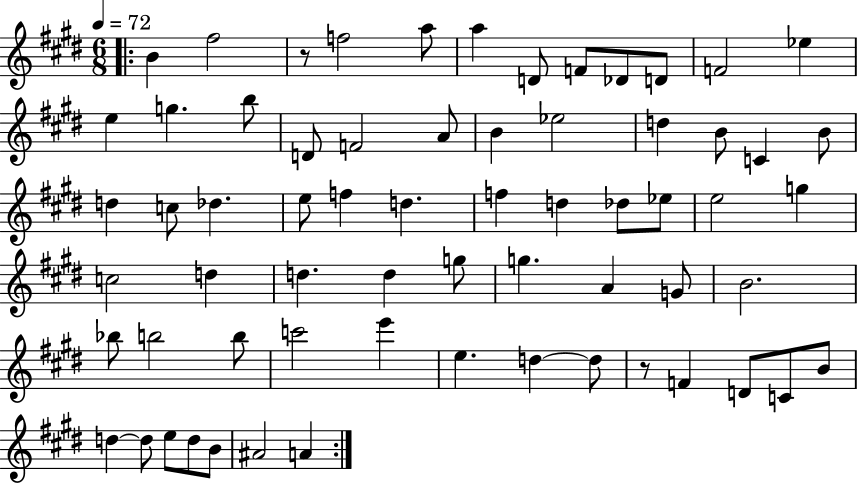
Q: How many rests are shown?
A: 2